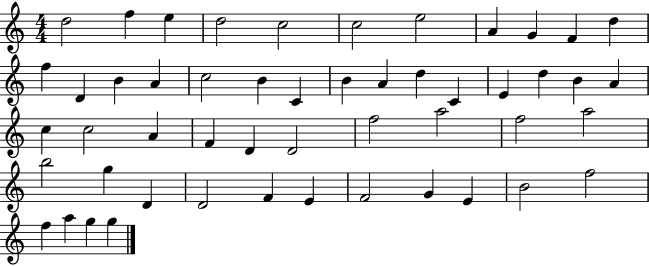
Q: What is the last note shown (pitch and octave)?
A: G5